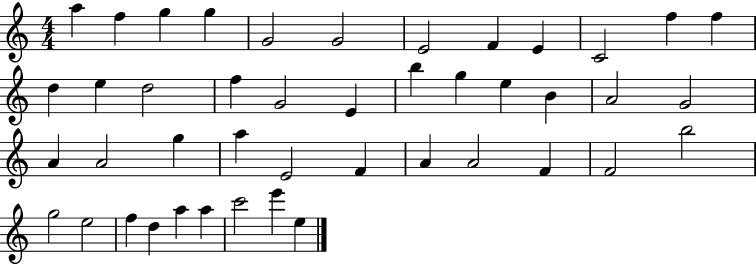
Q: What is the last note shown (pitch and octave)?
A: E5